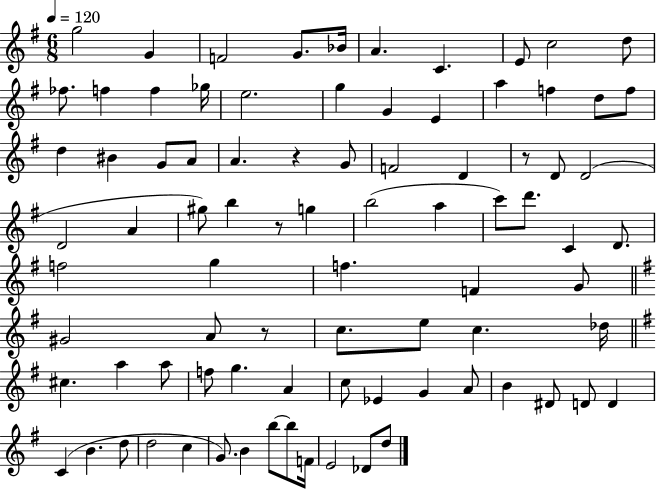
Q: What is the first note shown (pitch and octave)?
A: G5